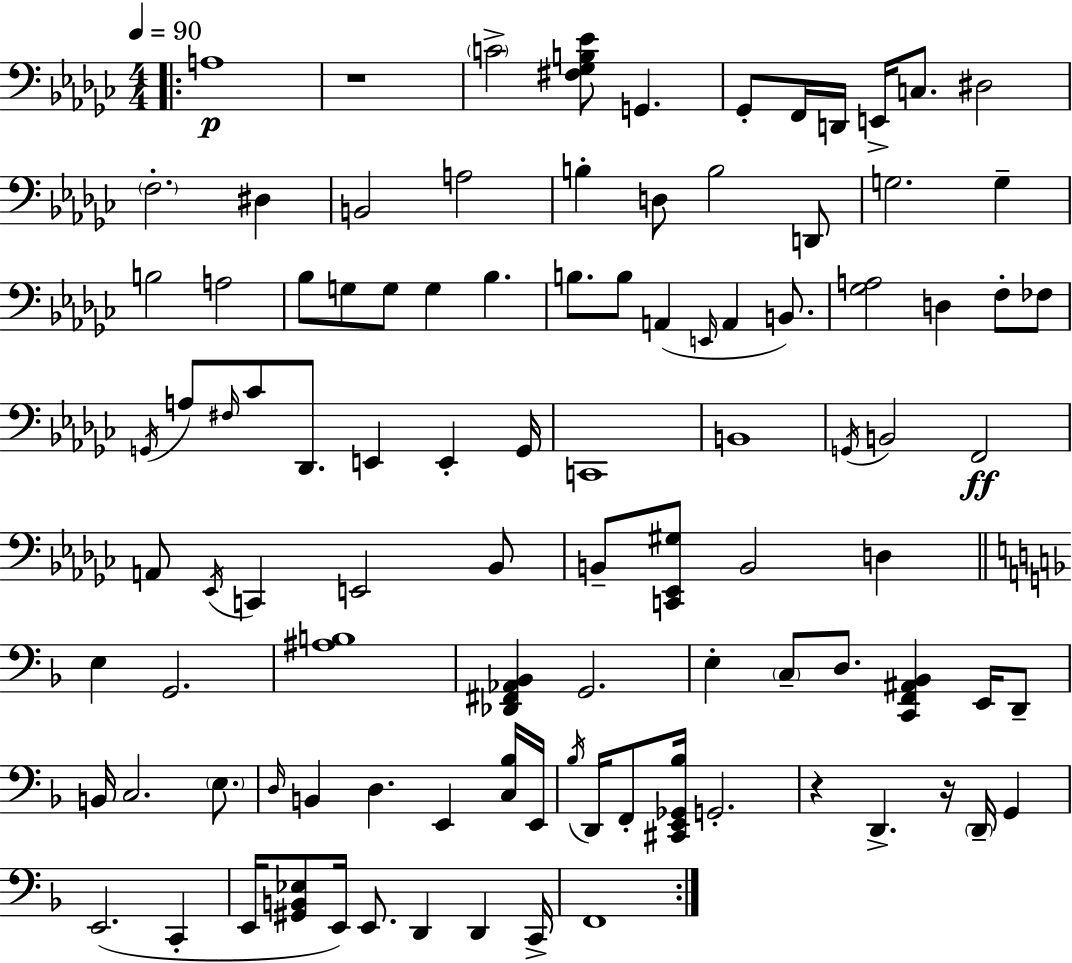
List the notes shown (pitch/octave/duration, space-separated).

A3/w R/w C4/h [F#3,Gb3,B3,Eb4]/e G2/q. Gb2/e F2/s D2/s E2/s C3/e. D#3/h F3/h. D#3/q B2/h A3/h B3/q D3/e B3/h D2/e G3/h. G3/q B3/h A3/h Bb3/e G3/e G3/e G3/q Bb3/q. B3/e. B3/e A2/q {E2/s} A2/q B2/e. [Gb3,A3]/h D3/q F3/e Fb3/e {G2/s} A3/e {F#3/s} Cb4/e Db2/e. E2/q E2/q G2/s C2/w B2/w {G2/s} B2/h F2/h A2/e {Eb2/s} C2/q E2/h Bb2/e B2/e [C2,Eb2,G#3]/e B2/h D3/q E3/q G2/h. [A#3,B3]/w [Db2,F#2,Ab2,Bb2]/q G2/h. E3/q C3/e D3/e. [C2,F2,A#2,Bb2]/q E2/s D2/e B2/s C3/h. E3/e. {D3/s} B2/q D3/q. E2/q [C3,Bb3]/s E2/s {Bb3/s} D2/s F2/e [C#2,E2,Gb2,Bb3]/s G2/h. R/q D2/q. R/s D2/s G2/q E2/h. C2/q E2/s [G#2,B2,Eb3]/e E2/s E2/e. D2/q D2/q C2/s F2/w